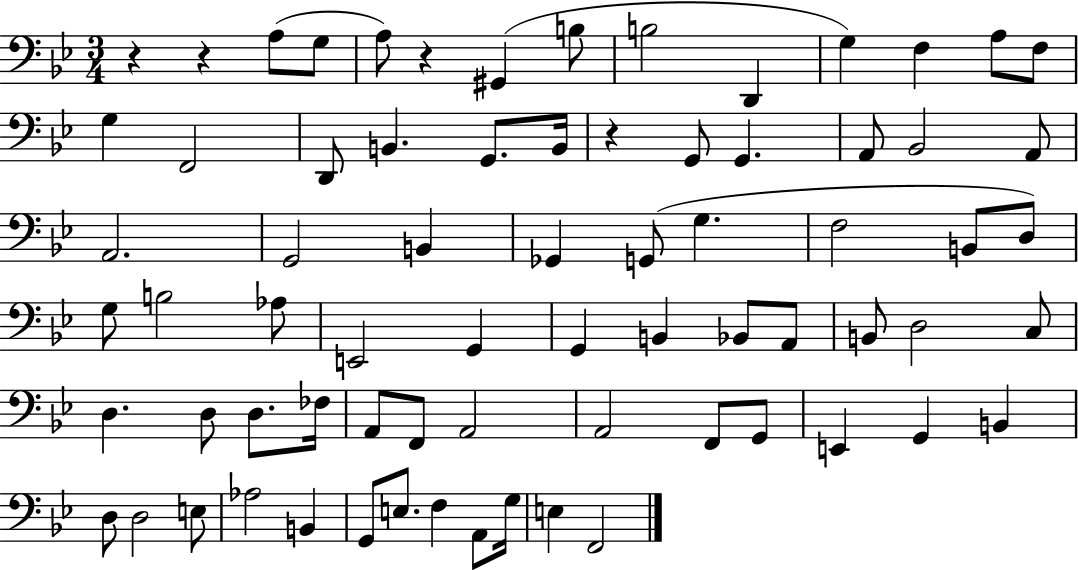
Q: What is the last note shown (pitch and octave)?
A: F2